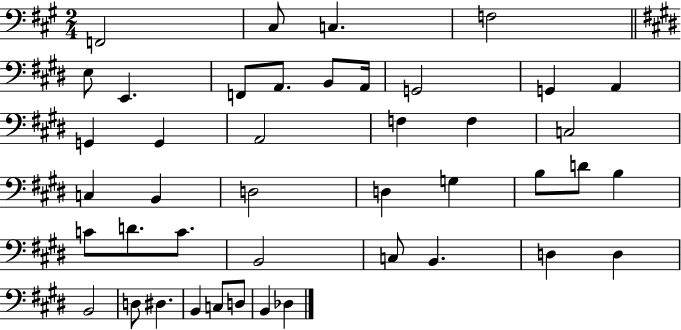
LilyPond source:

{
  \clef bass
  \numericTimeSignature
  \time 2/4
  \key a \major
  f,2 | cis8 c4. | f2 | \bar "||" \break \key e \major e8 e,4. | f,8 a,8. b,8 a,16 | g,2 | g,4 a,4 | \break g,4 g,4 | a,2 | f4 f4 | c2 | \break c4 b,4 | d2 | d4 g4 | b8 d'8 b4 | \break c'8 d'8. c'8. | b,2 | c8 b,4. | d4 d4 | \break b,2 | d8 dis4. | b,4 c8 d8 | b,4 des4 | \break \bar "|."
}